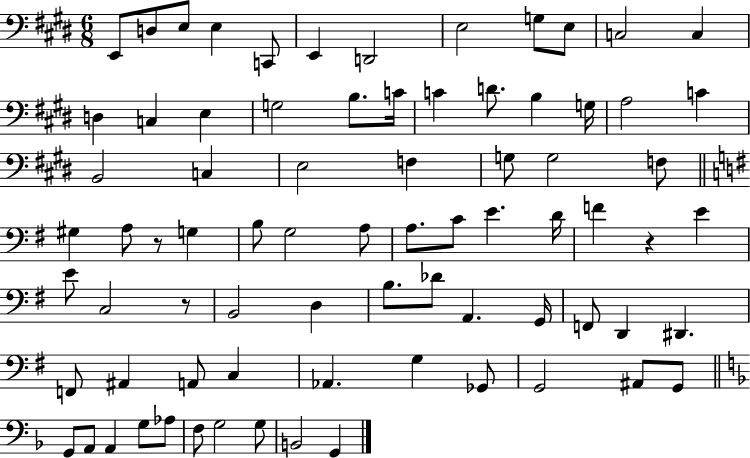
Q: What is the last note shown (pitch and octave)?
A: G2